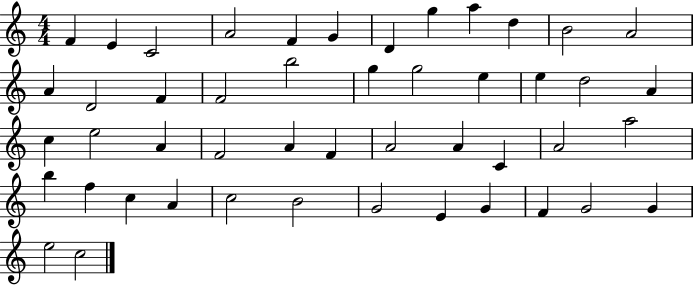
X:1
T:
M:4/4
L:1/8
K:C
F2 E2 C4 | A4 F2 G2 | D2 g2 a2 d2 | B4 A4 |
A2 D4 F2 | F4 b4 | g2 g4 e2 | e2 d4 A2 |
c2 e4 A2 | F4 A2 F2 | A4 A2 C2 | A4 a4 |
b2 f2 c2 A2 | c4 B4 | G4 E2 G2 | F2 G4 G2 |
e4 c4 |]